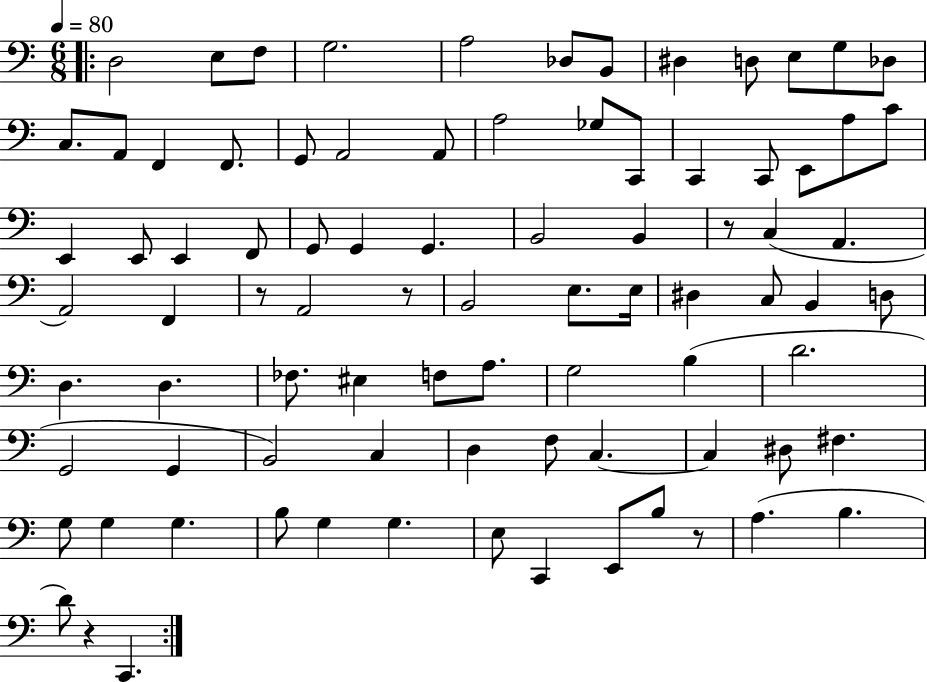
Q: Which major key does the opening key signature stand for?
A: C major